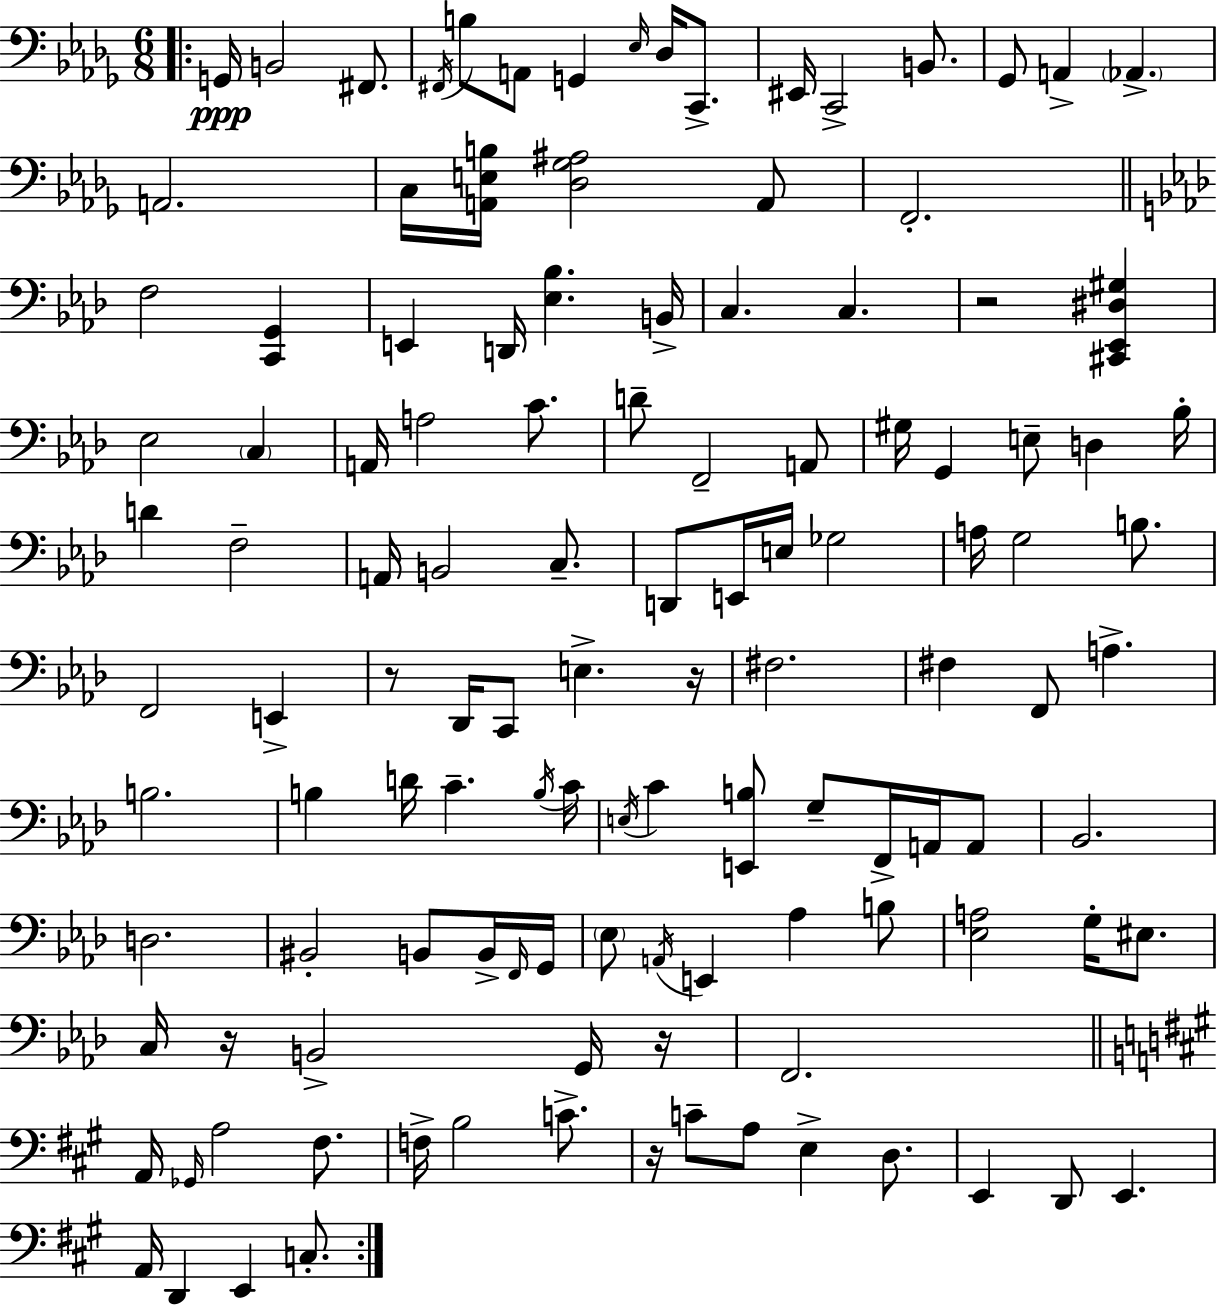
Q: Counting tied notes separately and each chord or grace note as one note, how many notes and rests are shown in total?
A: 121